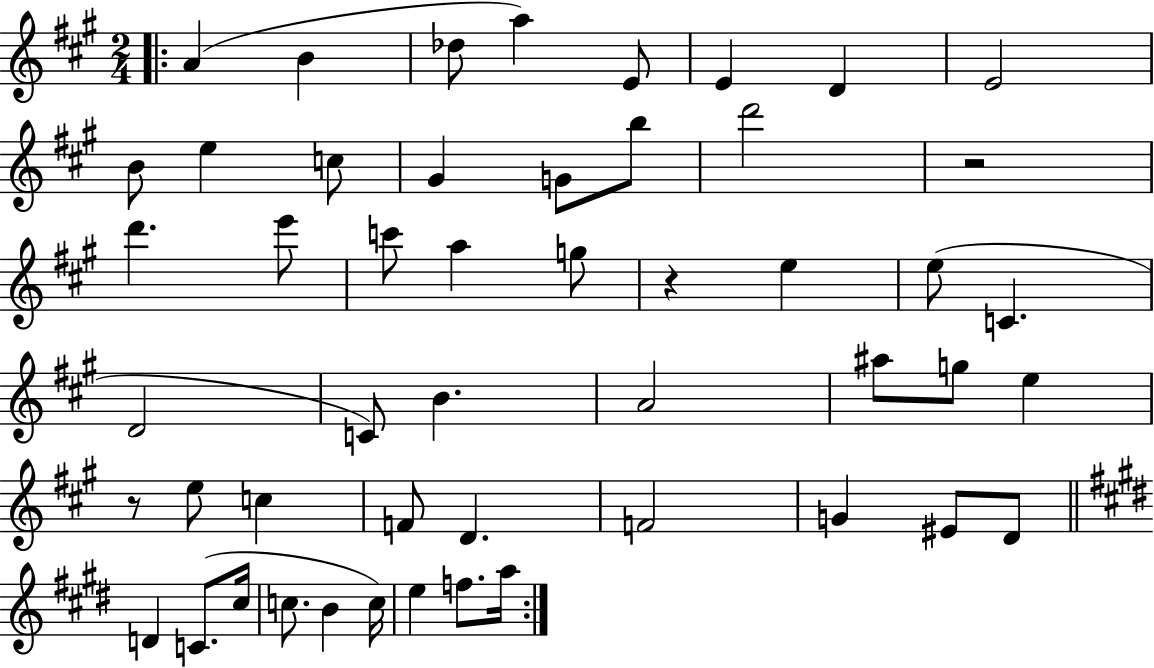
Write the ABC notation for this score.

X:1
T:
M:2/4
L:1/8
K:A
|: (A2 B2 | _d a2) E | E2 D2 | E4 |
B e2 =c | G2 =G b | d'4 | z4 |
d'3 e' | =c' a2 =g | z2 e2 | (e =C3 |
D4 | =C) B3 | A4 | ^a =g e2 |
z e =c2 | =F D3 | =F4 | =G2 ^E D ||
K:E
=D2 (=C3/2 ^c/2 | =c3/2 B2 =c/2) | e2 =f3/2 a/2 :|